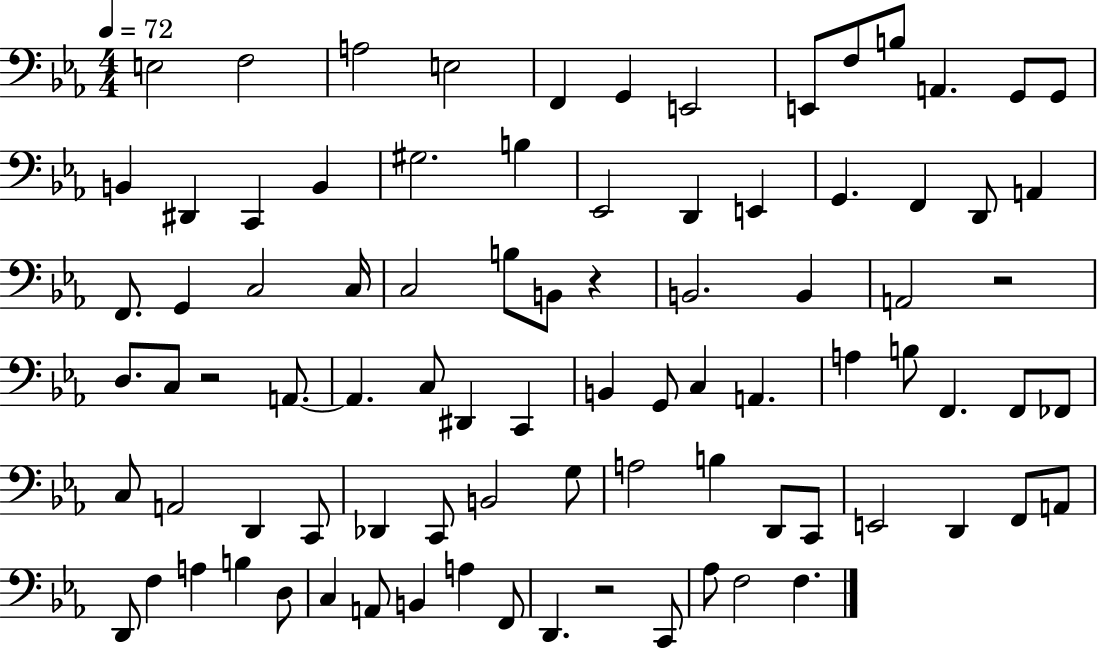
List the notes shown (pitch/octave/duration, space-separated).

E3/h F3/h A3/h E3/h F2/q G2/q E2/h E2/e F3/e B3/e A2/q. G2/e G2/e B2/q D#2/q C2/q B2/q G#3/h. B3/q Eb2/h D2/q E2/q G2/q. F2/q D2/e A2/q F2/e. G2/q C3/h C3/s C3/h B3/e B2/e R/q B2/h. B2/q A2/h R/h D3/e. C3/e R/h A2/e. A2/q. C3/e D#2/q C2/q B2/q G2/e C3/q A2/q. A3/q B3/e F2/q. F2/e Fb2/e C3/e A2/h D2/q C2/e Db2/q C2/e B2/h G3/e A3/h B3/q D2/e C2/e E2/h D2/q F2/e A2/e D2/e F3/q A3/q B3/q D3/e C3/q A2/e B2/q A3/q F2/e D2/q. R/h C2/e Ab3/e F3/h F3/q.